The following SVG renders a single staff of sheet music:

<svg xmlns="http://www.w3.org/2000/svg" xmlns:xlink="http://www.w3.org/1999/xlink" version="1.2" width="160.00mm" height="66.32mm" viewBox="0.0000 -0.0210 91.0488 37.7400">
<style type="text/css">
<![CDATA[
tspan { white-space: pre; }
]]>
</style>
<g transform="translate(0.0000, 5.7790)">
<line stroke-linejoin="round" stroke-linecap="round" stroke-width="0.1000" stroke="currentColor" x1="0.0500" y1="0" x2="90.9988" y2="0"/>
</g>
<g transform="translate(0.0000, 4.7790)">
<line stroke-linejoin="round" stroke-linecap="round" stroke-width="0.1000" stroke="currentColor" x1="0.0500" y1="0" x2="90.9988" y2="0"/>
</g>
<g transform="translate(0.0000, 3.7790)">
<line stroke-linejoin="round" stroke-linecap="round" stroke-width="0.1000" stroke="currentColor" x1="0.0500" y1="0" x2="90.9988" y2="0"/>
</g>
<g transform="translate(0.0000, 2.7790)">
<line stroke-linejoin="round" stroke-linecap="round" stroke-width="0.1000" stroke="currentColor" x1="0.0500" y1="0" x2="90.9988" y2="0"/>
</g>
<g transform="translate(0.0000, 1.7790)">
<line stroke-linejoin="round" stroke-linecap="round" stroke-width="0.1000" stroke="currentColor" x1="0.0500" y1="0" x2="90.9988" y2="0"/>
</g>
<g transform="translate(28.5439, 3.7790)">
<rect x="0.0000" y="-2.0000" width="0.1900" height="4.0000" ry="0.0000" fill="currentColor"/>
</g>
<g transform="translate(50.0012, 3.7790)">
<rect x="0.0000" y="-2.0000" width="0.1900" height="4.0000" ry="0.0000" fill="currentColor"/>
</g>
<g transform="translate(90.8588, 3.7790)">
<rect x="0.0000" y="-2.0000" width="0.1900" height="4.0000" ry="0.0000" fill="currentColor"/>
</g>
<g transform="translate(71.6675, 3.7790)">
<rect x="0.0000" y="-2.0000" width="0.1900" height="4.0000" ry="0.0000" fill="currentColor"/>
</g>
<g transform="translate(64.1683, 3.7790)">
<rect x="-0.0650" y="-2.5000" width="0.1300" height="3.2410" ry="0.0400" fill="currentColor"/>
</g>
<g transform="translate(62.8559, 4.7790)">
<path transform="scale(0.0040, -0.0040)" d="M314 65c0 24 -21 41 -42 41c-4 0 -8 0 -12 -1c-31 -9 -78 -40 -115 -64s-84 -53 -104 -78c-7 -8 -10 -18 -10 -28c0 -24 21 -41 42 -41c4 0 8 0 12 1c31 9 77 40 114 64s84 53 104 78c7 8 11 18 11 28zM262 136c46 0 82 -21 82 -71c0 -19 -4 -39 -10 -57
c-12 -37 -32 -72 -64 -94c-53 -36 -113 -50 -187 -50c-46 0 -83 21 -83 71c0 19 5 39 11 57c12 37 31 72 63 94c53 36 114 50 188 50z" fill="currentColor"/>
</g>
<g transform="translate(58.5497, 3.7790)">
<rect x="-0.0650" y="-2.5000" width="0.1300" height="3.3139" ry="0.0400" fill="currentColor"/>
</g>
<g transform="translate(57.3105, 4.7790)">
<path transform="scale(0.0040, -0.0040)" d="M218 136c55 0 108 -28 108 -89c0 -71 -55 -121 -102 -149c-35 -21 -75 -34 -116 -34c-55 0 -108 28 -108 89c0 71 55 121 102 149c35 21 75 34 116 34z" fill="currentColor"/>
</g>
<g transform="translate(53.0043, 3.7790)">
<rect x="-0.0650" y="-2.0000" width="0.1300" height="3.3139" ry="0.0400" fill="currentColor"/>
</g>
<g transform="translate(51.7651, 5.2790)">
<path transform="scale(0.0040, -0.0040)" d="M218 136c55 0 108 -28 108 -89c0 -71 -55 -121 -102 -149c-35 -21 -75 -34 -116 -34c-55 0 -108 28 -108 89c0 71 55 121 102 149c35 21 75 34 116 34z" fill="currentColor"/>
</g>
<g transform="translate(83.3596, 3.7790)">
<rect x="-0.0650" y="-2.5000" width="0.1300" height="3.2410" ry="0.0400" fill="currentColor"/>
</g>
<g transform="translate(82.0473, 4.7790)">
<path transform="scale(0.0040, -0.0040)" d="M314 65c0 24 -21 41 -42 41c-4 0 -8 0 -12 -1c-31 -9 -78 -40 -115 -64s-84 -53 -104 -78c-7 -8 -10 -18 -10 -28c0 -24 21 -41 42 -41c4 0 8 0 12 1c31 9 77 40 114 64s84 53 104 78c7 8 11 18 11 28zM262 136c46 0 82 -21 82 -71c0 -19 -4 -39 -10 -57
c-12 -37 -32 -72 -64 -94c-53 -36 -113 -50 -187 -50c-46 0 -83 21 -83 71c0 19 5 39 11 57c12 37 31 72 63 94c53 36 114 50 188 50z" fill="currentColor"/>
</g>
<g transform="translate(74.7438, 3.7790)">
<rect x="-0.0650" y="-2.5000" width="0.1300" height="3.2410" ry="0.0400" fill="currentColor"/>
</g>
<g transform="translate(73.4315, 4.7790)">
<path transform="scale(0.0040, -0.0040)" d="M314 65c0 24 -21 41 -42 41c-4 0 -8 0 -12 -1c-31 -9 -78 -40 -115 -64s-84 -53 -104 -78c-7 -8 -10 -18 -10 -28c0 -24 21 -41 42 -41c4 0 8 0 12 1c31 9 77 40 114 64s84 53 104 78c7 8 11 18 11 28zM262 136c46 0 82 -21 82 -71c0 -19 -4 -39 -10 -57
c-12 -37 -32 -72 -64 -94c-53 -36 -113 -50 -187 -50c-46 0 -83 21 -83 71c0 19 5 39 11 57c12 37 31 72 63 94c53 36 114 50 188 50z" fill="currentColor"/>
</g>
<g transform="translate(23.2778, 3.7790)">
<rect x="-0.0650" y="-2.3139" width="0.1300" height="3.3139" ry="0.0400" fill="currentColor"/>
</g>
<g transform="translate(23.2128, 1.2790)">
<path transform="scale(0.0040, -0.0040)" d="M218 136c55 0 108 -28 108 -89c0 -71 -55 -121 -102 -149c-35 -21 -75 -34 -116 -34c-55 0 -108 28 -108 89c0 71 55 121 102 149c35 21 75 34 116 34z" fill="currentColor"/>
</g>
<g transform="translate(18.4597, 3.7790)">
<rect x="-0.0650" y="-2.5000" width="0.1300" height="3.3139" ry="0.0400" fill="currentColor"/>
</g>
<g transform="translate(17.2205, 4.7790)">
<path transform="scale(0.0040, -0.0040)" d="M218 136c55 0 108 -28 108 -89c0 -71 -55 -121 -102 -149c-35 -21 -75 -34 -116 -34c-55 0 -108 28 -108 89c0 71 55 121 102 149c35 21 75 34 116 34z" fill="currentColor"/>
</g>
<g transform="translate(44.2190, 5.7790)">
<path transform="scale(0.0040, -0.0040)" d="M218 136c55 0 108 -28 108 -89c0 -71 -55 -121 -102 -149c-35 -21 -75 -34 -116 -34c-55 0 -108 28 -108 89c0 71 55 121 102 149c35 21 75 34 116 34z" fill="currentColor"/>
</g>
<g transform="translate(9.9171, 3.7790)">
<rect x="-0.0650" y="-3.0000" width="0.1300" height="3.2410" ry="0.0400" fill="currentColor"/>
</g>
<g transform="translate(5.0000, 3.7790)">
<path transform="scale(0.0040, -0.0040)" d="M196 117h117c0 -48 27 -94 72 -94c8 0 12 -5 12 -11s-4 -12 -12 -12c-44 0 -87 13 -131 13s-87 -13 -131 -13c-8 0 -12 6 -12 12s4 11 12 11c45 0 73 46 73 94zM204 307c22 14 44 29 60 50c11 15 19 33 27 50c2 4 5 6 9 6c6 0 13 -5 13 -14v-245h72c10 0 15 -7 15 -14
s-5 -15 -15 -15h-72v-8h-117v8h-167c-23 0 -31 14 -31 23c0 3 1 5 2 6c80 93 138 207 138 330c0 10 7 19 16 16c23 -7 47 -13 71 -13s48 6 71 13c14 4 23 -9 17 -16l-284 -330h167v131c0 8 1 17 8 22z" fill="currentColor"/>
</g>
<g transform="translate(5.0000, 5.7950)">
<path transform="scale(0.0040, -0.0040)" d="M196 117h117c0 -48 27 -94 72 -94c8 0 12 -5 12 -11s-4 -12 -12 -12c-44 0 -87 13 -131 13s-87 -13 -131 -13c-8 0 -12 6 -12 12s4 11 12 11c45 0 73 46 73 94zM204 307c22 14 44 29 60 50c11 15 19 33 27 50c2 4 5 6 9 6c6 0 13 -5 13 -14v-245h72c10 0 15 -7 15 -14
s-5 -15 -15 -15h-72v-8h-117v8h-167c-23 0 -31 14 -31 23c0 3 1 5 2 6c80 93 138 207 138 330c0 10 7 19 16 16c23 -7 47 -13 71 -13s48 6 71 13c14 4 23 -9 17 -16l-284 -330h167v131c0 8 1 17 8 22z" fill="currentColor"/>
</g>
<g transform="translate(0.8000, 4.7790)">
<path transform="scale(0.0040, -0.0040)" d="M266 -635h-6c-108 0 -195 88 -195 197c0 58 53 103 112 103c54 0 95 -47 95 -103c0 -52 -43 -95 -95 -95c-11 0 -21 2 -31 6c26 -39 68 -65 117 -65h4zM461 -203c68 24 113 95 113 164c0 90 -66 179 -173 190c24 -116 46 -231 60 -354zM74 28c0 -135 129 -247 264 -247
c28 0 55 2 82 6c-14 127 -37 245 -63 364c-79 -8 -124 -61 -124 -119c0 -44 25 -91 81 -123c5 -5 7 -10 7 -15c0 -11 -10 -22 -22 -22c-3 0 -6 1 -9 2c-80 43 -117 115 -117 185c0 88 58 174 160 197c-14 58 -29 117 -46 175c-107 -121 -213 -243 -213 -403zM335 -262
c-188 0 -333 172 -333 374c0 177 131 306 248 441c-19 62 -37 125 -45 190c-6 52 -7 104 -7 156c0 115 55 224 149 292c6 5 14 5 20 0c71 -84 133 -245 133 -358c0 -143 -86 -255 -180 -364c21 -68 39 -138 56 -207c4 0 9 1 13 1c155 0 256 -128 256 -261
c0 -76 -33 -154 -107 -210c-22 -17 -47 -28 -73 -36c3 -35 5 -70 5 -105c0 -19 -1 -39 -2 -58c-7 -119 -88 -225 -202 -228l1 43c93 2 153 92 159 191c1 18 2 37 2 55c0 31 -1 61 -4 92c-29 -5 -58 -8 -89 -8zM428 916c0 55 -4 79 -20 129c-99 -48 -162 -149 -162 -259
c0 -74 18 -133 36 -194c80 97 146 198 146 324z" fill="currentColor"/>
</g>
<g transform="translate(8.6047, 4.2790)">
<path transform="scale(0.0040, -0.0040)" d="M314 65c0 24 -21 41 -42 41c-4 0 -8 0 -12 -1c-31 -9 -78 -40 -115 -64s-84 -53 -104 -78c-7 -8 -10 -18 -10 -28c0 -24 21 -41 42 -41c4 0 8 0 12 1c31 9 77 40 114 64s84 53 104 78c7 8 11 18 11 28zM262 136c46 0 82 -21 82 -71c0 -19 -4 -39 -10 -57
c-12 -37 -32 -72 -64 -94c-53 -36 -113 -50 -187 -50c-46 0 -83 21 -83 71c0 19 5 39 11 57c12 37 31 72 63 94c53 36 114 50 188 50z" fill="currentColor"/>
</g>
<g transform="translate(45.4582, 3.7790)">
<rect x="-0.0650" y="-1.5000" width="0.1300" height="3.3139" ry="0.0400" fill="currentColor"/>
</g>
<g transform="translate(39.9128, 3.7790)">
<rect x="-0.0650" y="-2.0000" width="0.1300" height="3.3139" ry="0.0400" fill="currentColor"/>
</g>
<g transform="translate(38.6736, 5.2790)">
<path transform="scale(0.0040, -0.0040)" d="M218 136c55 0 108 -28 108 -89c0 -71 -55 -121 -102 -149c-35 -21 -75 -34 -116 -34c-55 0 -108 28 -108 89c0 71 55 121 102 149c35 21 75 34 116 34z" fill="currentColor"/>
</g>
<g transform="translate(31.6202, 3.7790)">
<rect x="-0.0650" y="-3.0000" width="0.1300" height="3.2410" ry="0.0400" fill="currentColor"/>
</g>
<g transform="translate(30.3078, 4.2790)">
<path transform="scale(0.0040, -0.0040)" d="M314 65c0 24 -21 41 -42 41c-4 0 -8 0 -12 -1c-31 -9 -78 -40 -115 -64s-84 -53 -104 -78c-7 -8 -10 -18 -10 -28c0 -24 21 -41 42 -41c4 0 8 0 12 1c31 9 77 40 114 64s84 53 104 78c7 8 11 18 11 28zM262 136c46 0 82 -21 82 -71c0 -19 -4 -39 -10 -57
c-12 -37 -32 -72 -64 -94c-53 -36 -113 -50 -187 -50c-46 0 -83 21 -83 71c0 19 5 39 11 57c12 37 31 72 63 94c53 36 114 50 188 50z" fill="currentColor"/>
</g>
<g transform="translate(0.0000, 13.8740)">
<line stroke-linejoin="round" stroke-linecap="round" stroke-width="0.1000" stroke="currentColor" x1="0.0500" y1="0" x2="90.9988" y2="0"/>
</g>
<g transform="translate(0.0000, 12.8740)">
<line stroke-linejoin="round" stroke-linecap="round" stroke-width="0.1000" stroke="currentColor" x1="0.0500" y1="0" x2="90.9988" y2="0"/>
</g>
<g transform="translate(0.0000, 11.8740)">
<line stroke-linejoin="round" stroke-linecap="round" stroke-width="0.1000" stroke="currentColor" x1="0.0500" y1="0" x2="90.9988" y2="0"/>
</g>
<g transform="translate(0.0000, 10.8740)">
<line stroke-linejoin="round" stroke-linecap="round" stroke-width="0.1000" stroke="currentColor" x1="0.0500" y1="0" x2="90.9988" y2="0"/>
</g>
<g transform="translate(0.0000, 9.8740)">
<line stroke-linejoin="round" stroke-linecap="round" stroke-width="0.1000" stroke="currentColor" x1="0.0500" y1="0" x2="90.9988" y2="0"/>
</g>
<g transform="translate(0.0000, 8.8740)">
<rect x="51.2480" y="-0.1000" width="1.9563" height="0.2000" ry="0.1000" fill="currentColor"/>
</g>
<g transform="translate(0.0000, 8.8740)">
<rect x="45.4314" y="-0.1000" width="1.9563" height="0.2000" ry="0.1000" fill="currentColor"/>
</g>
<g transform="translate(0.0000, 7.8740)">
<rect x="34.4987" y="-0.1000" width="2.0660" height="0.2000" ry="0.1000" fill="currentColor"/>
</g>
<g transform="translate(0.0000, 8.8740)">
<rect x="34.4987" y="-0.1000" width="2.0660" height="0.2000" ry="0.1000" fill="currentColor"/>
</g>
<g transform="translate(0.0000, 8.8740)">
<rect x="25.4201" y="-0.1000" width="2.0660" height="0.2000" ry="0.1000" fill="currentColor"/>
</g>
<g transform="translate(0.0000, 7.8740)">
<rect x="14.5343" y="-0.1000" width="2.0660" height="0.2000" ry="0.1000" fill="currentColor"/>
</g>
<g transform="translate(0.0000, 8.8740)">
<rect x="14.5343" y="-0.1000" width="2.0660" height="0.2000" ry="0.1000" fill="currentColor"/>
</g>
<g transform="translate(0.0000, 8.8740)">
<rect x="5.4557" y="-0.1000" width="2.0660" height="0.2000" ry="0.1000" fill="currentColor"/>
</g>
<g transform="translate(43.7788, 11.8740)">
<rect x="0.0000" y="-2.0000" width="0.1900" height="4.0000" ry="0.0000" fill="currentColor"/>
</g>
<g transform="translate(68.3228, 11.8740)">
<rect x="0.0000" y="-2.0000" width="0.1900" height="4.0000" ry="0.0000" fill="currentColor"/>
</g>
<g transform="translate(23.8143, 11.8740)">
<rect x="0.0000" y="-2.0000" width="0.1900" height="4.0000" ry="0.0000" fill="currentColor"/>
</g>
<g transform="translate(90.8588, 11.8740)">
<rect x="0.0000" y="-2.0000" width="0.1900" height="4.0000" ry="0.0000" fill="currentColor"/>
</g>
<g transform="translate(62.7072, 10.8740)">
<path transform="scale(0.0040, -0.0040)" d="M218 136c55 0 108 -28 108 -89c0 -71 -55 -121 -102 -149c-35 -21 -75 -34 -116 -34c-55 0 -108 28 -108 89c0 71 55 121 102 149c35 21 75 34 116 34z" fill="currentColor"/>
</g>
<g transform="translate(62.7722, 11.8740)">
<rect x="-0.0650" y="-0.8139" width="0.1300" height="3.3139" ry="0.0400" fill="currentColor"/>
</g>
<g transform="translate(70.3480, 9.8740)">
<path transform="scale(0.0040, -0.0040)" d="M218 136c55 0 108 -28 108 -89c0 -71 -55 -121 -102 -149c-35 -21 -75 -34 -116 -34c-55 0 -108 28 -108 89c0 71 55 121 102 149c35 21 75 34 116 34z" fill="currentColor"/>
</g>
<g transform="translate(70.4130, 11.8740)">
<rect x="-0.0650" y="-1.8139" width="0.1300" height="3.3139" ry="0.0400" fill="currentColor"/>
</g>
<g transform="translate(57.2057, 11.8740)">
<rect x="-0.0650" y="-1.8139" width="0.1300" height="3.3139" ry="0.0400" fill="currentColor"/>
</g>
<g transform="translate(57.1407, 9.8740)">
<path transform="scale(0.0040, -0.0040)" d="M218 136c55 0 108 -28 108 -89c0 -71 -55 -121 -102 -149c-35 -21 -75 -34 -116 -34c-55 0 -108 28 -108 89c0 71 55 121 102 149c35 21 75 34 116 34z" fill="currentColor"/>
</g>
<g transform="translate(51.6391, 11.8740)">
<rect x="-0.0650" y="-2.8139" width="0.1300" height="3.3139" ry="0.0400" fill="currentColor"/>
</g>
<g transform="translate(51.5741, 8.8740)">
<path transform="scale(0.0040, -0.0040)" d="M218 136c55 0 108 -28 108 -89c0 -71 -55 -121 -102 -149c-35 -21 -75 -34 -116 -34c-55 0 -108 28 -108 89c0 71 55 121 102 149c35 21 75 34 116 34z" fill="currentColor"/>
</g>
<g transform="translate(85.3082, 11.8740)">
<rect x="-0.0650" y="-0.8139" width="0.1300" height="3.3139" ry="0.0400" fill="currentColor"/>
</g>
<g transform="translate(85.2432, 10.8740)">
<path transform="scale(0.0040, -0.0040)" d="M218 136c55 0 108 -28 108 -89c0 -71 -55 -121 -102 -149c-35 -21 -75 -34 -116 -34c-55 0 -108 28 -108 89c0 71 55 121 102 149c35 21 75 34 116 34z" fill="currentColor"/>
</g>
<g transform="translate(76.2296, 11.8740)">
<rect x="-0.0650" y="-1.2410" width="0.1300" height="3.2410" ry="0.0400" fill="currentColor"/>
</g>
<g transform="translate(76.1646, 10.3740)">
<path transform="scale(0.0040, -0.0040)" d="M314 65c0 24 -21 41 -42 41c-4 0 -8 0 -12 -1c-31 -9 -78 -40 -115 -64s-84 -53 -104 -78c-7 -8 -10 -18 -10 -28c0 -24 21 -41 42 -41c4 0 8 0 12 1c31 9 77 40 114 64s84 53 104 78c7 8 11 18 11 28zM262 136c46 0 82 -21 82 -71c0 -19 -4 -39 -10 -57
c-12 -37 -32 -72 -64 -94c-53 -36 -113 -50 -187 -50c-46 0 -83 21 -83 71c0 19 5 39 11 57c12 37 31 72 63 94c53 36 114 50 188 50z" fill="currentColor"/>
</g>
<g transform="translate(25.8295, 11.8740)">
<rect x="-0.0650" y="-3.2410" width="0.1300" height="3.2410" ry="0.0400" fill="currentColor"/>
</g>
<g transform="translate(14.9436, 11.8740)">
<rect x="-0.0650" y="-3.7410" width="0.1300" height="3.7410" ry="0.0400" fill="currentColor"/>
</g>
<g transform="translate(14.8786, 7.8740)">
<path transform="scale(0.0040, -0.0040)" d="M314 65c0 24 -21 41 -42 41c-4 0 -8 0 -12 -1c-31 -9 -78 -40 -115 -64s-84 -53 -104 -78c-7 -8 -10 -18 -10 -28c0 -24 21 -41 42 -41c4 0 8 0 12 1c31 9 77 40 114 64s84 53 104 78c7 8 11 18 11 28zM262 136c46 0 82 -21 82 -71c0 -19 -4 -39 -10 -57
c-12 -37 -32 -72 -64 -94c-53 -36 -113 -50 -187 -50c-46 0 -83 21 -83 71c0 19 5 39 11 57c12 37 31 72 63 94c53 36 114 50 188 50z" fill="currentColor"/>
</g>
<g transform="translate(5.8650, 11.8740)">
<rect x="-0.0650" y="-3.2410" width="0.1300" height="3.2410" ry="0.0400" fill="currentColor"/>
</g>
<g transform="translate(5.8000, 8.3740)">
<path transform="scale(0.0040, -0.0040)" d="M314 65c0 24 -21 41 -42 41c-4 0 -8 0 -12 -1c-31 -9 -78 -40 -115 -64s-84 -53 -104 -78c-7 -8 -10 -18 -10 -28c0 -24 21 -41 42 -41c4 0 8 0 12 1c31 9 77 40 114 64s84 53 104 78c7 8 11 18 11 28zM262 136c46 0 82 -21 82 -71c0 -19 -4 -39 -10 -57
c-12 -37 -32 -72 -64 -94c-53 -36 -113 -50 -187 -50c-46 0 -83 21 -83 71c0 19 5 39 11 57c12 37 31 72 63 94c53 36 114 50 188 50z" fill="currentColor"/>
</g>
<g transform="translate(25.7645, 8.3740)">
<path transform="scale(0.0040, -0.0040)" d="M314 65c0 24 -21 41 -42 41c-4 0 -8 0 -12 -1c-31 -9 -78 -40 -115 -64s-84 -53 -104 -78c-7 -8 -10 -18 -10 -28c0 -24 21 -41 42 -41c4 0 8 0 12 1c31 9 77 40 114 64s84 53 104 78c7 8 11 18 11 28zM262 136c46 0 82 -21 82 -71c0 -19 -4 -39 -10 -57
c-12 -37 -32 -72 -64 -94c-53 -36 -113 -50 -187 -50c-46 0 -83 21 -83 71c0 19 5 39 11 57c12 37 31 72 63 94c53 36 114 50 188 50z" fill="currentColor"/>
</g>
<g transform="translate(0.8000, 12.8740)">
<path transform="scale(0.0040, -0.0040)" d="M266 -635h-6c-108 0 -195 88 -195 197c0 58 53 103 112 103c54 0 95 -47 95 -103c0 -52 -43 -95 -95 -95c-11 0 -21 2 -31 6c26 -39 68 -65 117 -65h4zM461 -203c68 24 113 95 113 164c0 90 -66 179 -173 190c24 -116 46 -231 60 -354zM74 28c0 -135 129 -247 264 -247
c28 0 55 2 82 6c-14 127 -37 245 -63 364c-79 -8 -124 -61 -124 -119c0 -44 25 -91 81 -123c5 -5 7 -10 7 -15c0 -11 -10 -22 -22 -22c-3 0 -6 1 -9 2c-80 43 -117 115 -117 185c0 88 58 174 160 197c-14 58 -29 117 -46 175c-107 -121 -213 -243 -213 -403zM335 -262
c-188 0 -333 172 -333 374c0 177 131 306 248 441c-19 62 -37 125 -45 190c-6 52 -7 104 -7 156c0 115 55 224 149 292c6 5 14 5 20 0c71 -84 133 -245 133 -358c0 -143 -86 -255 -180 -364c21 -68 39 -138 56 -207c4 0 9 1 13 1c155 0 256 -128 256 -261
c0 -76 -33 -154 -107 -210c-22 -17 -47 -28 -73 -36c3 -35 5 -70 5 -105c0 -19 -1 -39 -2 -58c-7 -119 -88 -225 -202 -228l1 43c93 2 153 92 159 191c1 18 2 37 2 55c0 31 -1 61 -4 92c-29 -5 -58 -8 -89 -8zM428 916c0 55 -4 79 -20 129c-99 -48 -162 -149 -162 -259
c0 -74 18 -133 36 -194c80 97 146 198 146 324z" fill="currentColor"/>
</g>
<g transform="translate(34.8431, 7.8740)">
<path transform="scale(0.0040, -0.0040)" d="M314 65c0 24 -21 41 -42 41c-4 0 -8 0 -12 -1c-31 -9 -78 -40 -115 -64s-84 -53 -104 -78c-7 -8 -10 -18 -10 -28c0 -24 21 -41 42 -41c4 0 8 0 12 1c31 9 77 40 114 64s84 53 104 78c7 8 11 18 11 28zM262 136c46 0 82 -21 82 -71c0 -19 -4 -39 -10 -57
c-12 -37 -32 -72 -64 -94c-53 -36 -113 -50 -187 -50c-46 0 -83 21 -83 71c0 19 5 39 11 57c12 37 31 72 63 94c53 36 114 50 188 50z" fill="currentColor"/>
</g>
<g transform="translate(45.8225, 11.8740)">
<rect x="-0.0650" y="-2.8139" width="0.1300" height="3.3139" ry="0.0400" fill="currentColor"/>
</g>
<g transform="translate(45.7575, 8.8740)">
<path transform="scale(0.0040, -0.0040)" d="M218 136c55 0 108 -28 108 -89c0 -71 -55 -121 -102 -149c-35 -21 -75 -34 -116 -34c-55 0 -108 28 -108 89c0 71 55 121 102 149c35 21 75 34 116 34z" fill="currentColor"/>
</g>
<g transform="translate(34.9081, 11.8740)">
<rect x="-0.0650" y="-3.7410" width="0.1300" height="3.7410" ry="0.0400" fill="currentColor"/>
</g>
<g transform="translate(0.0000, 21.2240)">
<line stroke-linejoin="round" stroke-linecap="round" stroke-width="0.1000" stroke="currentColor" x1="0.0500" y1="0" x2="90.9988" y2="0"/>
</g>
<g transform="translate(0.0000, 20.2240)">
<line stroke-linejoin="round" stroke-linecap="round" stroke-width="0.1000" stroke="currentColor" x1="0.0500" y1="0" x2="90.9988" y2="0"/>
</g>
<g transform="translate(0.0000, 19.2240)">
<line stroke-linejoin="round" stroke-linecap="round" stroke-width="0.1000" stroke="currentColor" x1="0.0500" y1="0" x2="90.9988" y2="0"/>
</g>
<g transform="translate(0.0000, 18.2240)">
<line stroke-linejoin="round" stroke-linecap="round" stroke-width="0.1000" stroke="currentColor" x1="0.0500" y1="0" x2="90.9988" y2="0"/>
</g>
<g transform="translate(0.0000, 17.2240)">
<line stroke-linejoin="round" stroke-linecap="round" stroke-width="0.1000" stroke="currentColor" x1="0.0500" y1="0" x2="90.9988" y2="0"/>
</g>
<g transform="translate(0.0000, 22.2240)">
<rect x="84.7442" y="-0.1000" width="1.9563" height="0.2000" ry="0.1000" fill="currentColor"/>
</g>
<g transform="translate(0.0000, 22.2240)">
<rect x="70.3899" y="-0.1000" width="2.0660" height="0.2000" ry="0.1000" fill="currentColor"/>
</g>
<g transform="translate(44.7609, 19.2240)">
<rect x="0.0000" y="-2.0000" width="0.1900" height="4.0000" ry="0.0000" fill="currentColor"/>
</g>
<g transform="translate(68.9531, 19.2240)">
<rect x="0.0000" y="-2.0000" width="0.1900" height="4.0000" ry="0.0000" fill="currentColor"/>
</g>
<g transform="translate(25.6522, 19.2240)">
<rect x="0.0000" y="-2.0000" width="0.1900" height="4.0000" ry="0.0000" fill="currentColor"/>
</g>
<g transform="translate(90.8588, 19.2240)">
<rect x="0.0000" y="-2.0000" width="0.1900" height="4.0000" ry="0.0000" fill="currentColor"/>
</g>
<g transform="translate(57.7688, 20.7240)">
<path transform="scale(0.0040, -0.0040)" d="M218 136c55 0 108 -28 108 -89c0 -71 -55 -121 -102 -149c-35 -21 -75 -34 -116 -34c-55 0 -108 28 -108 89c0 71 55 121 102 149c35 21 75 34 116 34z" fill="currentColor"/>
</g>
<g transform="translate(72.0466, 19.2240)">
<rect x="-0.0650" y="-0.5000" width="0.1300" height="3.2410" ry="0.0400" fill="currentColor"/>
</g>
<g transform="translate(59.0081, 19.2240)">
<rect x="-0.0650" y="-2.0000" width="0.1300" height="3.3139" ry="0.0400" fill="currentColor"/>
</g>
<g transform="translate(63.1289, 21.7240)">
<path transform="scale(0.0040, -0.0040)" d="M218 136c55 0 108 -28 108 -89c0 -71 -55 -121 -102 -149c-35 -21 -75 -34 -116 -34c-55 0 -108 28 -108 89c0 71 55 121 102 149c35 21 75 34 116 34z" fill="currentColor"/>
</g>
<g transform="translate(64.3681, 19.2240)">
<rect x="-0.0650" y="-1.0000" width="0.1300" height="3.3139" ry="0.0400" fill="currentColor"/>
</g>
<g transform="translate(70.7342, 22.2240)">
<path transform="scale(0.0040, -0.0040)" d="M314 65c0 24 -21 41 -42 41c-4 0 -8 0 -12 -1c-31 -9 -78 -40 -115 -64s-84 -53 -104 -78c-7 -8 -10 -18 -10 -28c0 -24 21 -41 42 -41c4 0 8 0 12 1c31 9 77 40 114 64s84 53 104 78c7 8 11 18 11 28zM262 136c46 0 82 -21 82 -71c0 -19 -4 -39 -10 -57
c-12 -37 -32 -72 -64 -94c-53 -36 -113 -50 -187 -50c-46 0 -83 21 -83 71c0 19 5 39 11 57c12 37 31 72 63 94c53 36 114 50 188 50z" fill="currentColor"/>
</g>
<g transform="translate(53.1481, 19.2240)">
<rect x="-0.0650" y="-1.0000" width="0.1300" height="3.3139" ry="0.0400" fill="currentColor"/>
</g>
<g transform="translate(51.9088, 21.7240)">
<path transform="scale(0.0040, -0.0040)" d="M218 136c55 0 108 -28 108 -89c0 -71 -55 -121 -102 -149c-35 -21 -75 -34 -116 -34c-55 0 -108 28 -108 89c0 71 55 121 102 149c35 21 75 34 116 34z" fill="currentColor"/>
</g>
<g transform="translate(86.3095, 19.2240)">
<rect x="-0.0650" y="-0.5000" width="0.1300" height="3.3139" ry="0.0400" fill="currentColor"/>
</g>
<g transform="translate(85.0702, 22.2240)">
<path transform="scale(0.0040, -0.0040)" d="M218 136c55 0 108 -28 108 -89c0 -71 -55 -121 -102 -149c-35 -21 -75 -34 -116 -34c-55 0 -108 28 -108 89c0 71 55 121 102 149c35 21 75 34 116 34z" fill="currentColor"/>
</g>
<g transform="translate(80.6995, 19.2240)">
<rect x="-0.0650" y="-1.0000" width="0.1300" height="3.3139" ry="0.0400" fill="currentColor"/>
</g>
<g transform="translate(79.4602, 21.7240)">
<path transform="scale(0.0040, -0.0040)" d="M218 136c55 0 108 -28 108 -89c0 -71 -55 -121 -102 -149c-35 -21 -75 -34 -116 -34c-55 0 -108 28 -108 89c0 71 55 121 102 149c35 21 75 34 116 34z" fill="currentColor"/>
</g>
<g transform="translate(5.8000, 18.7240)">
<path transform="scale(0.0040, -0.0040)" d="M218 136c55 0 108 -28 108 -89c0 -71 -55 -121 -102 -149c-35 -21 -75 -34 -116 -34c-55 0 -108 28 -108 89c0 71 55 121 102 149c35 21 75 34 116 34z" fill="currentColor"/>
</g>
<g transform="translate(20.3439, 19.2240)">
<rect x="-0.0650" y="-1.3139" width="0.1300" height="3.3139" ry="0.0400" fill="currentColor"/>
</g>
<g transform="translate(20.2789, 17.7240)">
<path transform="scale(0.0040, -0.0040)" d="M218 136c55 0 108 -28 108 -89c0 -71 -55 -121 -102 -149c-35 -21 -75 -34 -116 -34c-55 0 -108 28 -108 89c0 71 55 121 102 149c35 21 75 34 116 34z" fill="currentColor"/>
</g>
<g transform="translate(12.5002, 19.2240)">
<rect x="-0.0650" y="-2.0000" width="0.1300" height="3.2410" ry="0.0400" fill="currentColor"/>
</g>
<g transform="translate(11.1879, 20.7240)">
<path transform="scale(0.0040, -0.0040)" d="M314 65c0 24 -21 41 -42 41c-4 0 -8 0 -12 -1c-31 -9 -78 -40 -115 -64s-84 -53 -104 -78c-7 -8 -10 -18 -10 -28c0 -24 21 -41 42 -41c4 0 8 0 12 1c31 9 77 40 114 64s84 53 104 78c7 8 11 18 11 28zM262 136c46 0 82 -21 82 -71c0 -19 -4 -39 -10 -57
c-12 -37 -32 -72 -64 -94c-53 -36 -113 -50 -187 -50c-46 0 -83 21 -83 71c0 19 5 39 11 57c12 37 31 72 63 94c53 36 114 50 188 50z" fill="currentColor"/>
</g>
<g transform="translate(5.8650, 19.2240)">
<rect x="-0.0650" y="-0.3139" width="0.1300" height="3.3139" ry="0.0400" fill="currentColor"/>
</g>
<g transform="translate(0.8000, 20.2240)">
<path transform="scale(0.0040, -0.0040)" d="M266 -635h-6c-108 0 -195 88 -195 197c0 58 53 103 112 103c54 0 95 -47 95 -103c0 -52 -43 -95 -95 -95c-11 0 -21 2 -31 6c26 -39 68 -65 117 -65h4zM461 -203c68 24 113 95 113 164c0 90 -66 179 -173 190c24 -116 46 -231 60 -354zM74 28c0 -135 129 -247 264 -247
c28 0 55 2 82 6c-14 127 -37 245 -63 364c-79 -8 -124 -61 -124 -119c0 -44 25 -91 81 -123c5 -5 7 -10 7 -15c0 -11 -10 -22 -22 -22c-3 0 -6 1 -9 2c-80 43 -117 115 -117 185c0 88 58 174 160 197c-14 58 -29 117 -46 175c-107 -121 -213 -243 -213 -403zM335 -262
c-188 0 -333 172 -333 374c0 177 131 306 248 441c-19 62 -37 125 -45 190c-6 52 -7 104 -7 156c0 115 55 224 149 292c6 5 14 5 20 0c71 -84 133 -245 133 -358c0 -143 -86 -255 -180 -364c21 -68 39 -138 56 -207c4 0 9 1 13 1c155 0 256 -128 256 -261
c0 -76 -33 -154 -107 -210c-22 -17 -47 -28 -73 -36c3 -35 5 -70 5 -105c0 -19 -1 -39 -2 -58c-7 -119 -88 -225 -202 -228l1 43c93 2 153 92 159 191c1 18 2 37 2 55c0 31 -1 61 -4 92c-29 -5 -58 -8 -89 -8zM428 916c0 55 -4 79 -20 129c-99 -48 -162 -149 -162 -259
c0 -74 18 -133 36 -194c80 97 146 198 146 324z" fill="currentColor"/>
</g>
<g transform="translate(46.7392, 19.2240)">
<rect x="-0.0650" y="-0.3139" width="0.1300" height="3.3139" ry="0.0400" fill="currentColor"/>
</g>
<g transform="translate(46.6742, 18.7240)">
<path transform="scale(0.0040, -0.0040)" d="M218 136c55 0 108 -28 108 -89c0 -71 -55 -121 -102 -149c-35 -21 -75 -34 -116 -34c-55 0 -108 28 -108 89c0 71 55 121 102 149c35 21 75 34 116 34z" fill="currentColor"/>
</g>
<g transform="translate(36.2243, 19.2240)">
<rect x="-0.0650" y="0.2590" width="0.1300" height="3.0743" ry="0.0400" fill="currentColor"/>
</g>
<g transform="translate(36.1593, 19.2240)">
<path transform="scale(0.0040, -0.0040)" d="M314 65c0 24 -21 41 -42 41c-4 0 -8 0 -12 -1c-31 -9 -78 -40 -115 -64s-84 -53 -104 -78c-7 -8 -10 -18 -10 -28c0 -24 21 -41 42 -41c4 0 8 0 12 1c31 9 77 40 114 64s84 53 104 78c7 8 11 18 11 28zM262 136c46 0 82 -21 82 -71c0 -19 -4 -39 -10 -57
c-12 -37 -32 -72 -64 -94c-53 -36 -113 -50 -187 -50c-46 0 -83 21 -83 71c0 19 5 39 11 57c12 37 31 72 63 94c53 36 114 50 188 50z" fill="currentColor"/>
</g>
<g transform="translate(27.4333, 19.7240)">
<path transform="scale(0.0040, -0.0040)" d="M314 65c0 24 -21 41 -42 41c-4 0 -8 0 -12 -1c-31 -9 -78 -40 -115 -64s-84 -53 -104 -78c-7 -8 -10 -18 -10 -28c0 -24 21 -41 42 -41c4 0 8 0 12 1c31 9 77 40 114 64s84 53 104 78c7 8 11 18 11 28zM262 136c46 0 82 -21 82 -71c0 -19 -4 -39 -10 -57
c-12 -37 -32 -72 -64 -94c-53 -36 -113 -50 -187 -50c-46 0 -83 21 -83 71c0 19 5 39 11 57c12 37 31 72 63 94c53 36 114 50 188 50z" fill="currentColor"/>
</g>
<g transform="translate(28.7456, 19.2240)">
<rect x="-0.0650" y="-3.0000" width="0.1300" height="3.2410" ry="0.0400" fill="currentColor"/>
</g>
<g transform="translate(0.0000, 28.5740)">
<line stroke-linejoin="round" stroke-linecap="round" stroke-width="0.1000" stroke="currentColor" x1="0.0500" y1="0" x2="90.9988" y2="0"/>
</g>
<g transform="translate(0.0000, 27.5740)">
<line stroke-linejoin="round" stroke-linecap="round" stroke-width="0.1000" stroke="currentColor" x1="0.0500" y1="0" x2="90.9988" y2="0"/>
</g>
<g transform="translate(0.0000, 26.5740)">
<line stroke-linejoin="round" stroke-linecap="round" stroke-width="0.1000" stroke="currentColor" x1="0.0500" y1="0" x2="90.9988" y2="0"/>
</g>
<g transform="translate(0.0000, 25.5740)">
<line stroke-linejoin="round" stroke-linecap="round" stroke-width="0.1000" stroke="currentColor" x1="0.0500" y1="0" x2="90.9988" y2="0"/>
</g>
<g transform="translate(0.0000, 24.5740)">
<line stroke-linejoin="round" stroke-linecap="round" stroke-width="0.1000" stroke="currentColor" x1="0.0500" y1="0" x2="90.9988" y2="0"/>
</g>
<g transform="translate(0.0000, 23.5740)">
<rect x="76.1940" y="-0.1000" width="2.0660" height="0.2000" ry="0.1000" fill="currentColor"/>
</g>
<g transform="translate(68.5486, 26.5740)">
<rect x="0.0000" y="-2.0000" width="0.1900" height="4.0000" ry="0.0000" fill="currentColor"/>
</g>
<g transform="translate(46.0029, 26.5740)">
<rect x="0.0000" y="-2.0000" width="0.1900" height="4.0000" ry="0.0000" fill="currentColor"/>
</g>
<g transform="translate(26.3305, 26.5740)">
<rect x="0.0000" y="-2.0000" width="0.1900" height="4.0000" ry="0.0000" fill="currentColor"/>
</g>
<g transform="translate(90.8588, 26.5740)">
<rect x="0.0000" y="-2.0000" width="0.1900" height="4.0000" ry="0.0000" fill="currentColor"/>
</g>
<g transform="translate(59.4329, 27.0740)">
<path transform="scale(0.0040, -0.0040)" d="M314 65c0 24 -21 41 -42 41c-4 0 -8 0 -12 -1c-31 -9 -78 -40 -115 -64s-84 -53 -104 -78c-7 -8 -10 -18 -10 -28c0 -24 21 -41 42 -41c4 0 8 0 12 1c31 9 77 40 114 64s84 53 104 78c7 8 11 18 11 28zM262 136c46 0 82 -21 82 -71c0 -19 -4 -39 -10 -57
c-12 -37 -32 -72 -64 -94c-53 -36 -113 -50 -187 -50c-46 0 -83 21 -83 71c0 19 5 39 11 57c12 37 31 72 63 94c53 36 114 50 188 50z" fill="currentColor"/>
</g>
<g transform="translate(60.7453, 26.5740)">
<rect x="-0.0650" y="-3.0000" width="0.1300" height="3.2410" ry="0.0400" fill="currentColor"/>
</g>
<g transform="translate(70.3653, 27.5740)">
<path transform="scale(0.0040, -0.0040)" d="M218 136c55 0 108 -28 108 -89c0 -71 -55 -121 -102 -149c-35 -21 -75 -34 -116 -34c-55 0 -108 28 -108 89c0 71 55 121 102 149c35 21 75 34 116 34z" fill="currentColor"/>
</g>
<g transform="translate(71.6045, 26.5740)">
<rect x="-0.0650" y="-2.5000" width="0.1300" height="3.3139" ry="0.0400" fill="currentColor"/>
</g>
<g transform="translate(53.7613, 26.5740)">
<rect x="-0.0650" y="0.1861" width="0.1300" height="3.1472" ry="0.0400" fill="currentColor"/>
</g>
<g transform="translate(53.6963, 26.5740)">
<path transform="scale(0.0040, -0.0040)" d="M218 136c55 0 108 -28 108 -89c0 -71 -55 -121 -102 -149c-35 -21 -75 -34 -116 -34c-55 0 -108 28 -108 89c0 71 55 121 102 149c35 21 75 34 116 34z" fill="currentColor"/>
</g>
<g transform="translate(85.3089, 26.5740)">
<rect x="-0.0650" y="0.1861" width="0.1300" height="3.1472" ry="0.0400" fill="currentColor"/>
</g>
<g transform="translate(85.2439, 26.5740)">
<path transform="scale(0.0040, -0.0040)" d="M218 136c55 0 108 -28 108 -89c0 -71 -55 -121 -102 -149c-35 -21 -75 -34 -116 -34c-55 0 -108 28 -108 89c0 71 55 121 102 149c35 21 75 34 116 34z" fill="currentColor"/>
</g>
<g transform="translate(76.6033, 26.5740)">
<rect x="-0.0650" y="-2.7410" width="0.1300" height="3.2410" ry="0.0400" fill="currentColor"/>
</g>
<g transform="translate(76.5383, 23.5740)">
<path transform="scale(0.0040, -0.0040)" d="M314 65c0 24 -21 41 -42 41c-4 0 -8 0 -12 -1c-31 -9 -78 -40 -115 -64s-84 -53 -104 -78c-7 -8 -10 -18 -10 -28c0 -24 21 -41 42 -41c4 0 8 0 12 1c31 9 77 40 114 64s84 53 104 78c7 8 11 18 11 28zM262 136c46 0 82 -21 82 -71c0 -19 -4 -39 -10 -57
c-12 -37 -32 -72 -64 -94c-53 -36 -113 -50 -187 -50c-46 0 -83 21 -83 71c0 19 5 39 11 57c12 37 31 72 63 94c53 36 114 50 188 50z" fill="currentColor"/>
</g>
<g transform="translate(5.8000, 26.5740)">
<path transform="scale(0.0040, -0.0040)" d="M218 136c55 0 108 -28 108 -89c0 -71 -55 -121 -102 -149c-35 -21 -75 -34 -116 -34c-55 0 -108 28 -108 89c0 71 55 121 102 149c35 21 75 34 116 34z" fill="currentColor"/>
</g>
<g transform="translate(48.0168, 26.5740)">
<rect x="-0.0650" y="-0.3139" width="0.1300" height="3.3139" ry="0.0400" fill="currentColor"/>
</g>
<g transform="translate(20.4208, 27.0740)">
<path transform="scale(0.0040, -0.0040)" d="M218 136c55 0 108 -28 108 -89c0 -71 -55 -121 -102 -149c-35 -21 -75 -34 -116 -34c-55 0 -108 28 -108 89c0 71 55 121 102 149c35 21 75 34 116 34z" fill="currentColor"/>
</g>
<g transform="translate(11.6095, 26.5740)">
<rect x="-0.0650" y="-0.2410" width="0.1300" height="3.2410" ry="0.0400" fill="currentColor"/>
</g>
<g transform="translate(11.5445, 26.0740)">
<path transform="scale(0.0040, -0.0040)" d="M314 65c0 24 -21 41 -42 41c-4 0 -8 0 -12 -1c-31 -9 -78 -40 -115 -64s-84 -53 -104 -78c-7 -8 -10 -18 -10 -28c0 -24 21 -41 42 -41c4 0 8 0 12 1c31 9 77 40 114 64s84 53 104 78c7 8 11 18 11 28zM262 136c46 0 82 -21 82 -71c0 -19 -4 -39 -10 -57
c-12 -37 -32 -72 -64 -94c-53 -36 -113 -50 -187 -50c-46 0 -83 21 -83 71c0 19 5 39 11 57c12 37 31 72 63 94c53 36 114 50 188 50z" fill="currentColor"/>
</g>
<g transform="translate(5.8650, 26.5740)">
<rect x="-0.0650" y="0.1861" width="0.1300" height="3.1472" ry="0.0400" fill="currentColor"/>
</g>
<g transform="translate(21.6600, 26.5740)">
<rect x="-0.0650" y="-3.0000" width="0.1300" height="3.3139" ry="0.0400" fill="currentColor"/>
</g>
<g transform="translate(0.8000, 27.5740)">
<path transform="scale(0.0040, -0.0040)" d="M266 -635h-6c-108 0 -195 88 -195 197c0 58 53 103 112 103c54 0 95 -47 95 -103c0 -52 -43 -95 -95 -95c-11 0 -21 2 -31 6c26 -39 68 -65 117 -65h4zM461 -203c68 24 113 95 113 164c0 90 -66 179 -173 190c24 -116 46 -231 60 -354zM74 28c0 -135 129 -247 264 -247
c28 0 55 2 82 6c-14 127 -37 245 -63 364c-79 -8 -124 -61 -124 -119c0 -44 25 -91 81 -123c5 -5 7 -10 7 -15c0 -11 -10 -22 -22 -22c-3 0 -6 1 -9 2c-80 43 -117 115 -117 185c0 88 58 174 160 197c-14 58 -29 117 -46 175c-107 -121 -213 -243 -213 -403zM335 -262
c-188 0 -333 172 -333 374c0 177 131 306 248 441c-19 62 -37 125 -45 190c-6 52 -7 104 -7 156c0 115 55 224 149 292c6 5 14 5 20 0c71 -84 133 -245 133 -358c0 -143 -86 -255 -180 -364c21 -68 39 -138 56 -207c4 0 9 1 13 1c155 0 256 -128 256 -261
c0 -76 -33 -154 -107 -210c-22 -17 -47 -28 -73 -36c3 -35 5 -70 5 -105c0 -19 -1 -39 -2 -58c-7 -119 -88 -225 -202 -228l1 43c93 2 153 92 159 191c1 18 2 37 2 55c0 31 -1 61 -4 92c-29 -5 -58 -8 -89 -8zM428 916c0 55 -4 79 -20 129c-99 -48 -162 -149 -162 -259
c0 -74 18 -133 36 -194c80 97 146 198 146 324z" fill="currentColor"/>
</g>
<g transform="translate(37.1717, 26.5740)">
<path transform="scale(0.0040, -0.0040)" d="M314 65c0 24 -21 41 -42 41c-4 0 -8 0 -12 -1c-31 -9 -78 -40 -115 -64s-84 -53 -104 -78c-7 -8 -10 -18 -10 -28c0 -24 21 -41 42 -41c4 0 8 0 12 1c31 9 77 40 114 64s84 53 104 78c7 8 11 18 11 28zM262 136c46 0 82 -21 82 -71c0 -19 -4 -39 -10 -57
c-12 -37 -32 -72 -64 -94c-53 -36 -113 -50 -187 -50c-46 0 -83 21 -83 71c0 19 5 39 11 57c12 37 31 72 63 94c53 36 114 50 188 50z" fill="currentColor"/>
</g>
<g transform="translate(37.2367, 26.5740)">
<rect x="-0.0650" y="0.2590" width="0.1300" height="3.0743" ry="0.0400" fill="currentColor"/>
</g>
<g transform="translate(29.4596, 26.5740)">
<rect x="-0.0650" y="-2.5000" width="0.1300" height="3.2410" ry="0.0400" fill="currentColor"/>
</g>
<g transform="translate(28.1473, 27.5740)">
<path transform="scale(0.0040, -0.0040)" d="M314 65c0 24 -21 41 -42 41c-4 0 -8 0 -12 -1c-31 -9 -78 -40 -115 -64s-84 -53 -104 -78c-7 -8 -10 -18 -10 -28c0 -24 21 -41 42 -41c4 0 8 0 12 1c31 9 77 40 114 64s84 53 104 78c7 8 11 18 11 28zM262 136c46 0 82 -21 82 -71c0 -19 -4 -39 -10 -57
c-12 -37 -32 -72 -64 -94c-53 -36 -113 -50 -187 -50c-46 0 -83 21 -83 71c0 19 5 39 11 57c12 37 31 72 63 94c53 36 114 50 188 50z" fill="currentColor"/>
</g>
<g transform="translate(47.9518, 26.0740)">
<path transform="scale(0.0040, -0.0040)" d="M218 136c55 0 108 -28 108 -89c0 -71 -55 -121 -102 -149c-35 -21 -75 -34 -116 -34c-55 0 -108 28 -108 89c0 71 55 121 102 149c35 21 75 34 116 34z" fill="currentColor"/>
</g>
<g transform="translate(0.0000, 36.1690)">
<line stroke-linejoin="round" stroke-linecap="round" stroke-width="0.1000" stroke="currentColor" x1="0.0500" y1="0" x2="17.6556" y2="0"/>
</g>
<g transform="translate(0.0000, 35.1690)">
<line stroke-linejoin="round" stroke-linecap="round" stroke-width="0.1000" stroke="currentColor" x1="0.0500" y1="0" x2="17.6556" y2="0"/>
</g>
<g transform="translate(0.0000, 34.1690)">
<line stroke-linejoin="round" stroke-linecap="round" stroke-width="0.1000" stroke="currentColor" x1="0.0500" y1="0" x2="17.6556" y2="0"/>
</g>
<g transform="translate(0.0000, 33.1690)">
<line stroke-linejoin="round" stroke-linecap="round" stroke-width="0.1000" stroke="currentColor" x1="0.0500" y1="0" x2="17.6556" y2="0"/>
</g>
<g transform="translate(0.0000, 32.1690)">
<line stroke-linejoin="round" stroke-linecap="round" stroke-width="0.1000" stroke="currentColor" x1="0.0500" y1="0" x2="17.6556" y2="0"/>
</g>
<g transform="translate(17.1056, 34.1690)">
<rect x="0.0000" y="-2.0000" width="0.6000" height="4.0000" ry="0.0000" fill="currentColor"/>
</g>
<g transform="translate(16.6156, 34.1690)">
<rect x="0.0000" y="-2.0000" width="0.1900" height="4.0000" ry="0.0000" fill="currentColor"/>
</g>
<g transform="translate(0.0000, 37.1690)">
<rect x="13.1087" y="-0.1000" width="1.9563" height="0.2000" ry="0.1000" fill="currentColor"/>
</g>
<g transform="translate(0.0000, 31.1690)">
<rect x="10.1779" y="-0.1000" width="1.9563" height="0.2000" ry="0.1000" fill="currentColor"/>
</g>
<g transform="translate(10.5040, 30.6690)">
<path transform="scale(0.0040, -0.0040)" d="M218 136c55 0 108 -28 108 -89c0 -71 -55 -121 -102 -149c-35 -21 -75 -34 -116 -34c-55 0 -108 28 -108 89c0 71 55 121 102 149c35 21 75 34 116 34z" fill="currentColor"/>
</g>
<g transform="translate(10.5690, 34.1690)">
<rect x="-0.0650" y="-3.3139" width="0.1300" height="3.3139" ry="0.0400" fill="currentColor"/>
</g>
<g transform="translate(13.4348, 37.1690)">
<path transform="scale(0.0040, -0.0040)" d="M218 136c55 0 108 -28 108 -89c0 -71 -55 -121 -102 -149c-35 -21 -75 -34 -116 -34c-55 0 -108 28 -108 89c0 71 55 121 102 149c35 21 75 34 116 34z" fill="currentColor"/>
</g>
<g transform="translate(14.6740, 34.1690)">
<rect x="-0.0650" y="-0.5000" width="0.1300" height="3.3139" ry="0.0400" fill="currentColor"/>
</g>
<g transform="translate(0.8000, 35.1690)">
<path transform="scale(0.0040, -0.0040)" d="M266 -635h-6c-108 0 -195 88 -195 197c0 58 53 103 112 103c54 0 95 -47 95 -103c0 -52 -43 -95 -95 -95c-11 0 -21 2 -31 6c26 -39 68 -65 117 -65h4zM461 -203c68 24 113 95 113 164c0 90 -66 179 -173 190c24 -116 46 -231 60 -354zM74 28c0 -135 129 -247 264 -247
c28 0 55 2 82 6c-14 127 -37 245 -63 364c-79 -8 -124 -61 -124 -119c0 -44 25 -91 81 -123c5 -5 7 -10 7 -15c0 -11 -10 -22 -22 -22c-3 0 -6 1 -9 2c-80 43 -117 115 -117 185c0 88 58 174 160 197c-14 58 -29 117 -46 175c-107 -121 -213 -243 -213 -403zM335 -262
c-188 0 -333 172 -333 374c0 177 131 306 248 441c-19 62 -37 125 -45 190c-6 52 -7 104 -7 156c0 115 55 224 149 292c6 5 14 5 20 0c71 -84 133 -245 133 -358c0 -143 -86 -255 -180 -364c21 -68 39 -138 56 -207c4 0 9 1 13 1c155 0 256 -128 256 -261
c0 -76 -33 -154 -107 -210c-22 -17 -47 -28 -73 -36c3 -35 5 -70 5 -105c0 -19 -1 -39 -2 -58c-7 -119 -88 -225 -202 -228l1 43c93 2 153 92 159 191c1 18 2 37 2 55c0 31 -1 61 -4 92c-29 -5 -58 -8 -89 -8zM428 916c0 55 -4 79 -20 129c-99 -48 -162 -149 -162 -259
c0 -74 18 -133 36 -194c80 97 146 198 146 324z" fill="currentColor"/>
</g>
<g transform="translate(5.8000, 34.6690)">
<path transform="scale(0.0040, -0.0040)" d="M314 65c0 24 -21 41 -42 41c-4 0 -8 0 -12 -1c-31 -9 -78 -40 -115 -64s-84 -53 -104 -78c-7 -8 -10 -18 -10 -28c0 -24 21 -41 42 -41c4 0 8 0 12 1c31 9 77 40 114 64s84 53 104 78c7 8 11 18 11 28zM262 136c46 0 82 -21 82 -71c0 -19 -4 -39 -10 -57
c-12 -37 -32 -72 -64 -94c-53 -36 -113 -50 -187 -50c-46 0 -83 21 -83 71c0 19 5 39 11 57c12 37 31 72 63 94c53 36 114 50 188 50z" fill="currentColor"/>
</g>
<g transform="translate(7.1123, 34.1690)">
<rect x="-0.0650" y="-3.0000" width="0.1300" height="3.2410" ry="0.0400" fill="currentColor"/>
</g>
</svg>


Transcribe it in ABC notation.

X:1
T:
M:4/4
L:1/8
K:C
A4 G2 g2 | A4 F2 E2 | F2 G2 G4 | G4 G4 |
b4 c'4 | b4 c'4 | a2 a2 f2 d2 | f2 e4 d2 |
c2 F4 e2 | A4 B4 | c2 D2 F2 D2 | C4 D2 C2 |
B2 c4 A2 | G4 B4 | c2 B2 A4 | G2 a4 B2 |
A4 b2 C2 |]